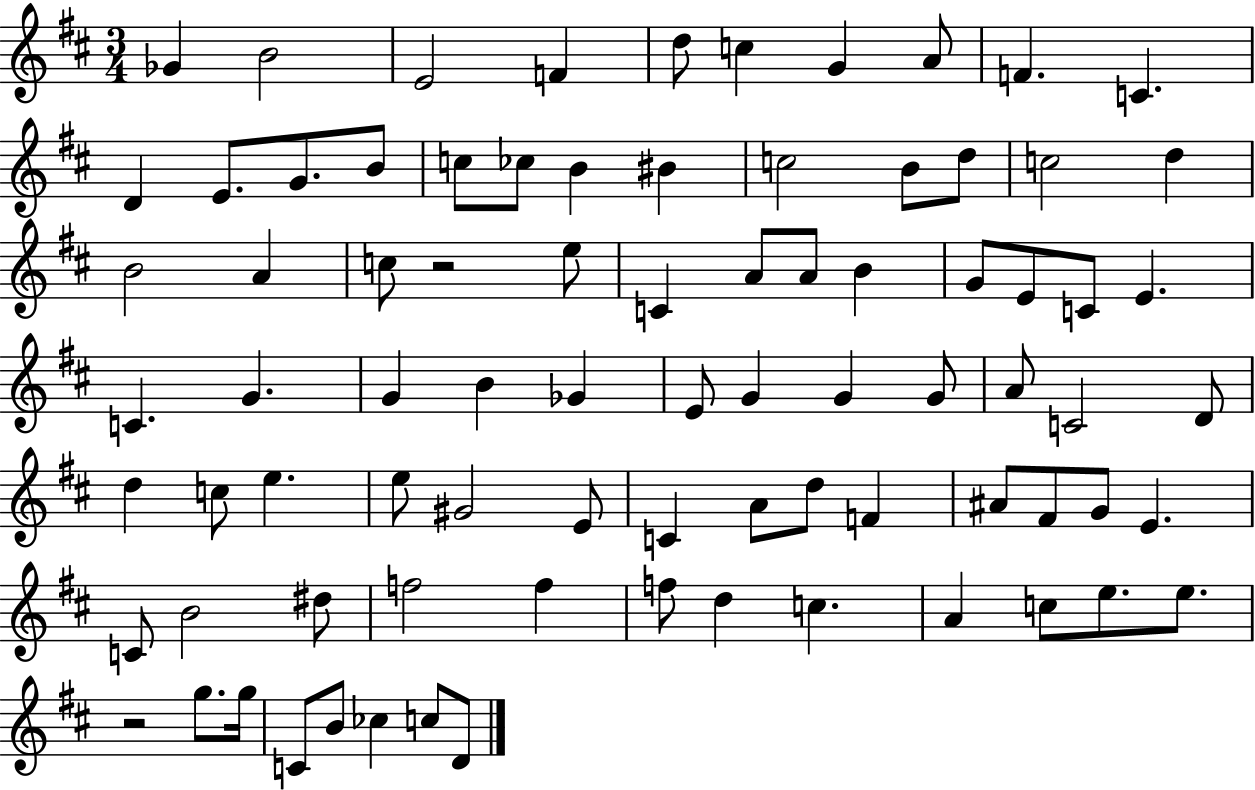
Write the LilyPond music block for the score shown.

{
  \clef treble
  \numericTimeSignature
  \time 3/4
  \key d \major
  ges'4 b'2 | e'2 f'4 | d''8 c''4 g'4 a'8 | f'4. c'4. | \break d'4 e'8. g'8. b'8 | c''8 ces''8 b'4 bis'4 | c''2 b'8 d''8 | c''2 d''4 | \break b'2 a'4 | c''8 r2 e''8 | c'4 a'8 a'8 b'4 | g'8 e'8 c'8 e'4. | \break c'4. g'4. | g'4 b'4 ges'4 | e'8 g'4 g'4 g'8 | a'8 c'2 d'8 | \break d''4 c''8 e''4. | e''8 gis'2 e'8 | c'4 a'8 d''8 f'4 | ais'8 fis'8 g'8 e'4. | \break c'8 b'2 dis''8 | f''2 f''4 | f''8 d''4 c''4. | a'4 c''8 e''8. e''8. | \break r2 g''8. g''16 | c'8 b'8 ces''4 c''8 d'8 | \bar "|."
}